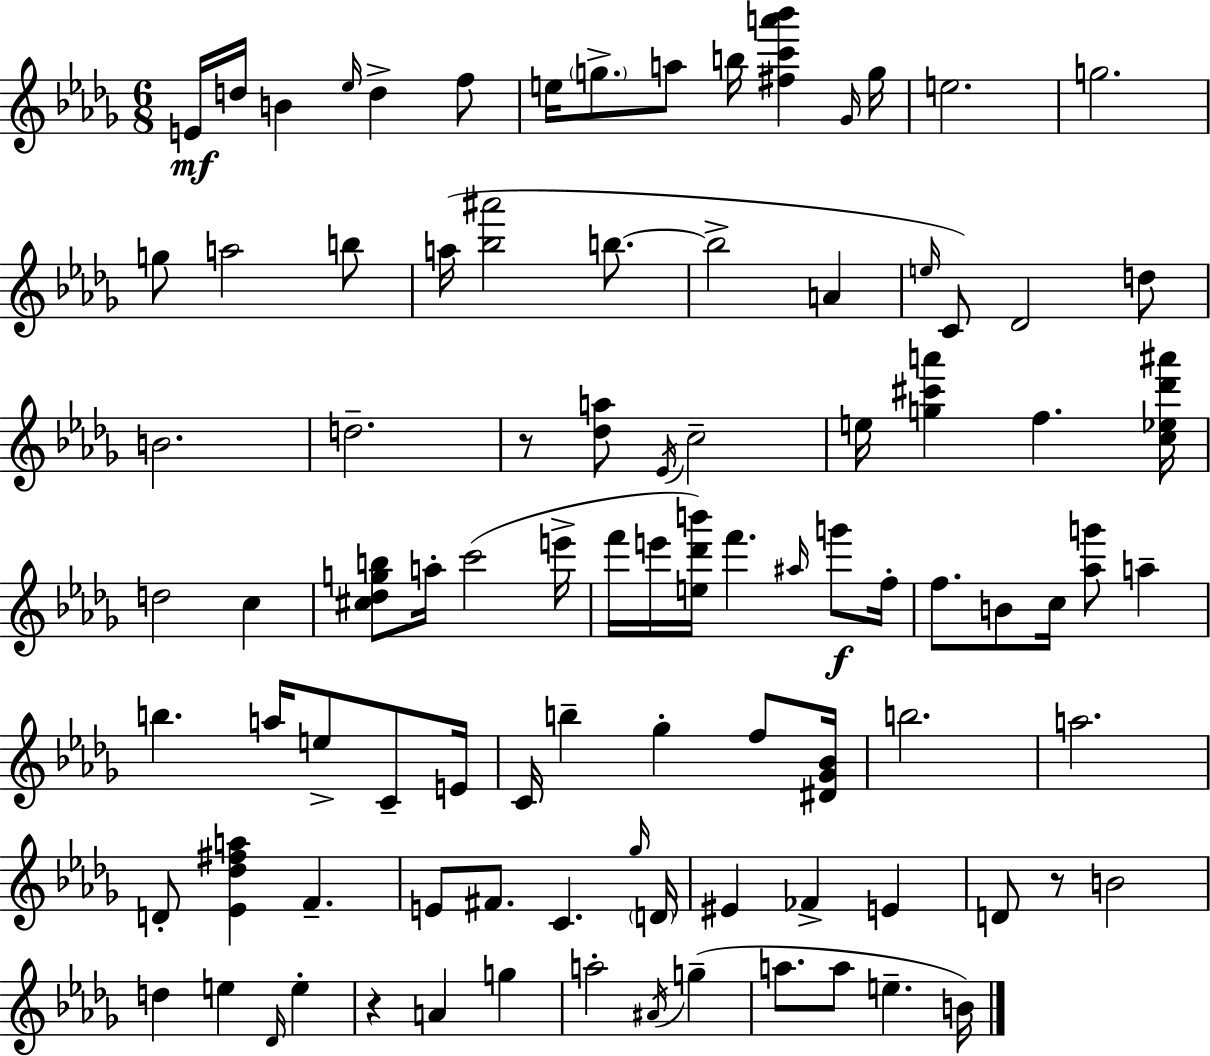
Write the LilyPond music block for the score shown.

{
  \clef treble
  \numericTimeSignature
  \time 6/8
  \key bes \minor
  e'16\mf d''16 b'4 \grace { ees''16 } d''4-> f''8 | e''16 \parenthesize g''8.-> a''8 b''16 <fis'' c''' a''' bes'''>4 \grace { ges'16 } g''16 | e''2. | g''2. | \break g''8 a''2 b''8 | a''16( <bes'' ais'''>2 b''8.~ | b''2-> a'4 | \grace { e''16 }) c'8 des'2 d''8 | \break b'2. | d''2.-- | r8 <des'' a''>8 \acciaccatura { ees'16 } c''2-- | e''16 <g'' cis''' a'''>4 f''4. <c'' ees'' des''' ais'''>16 | \break d''2 c''4 | <cis'' des'' g'' b''>8 a''16-. c'''2( e'''16-> | f'''16 e'''16 <e'' des''' b'''>16) f'''4. \grace { ais''16 }\f g'''8 f''16-. | f''8. b'8 c''16 <aes'' g'''>8 a''4-- | \break b''4. a''16 e''8-> c'8-- e'16 | c'16 b''4-- ges''4-. f''8 <dis' ges' bes'>16 | b''2. | a''2. | \break d'8-. <ees' des'' fis'' a''>4 f'4.-- | e'8 fis'8. c'4. \grace { ges''16 } \parenthesize d'16 | eis'4 fes'4-> e'4 | d'8 r8 b'2 | \break d''4 e''4 \grace { des'16 } e''4-. | r4 a'4 g''4 | a''2-. \acciaccatura { ais'16 } g''4--( | a''8. a''8 e''4.-- b'16) | \break \bar "|."
}